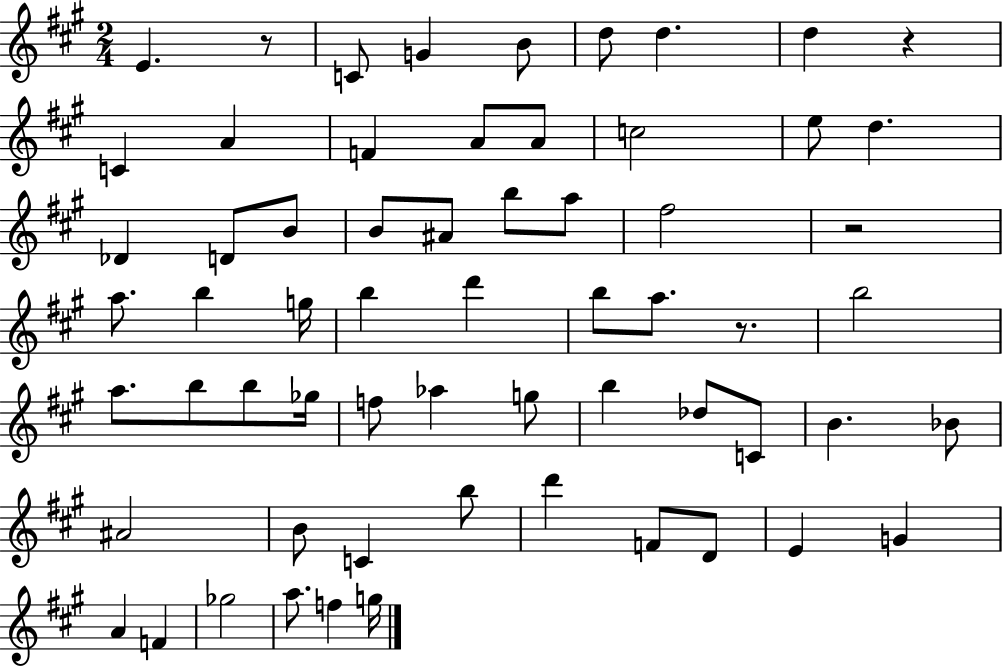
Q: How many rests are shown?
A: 4